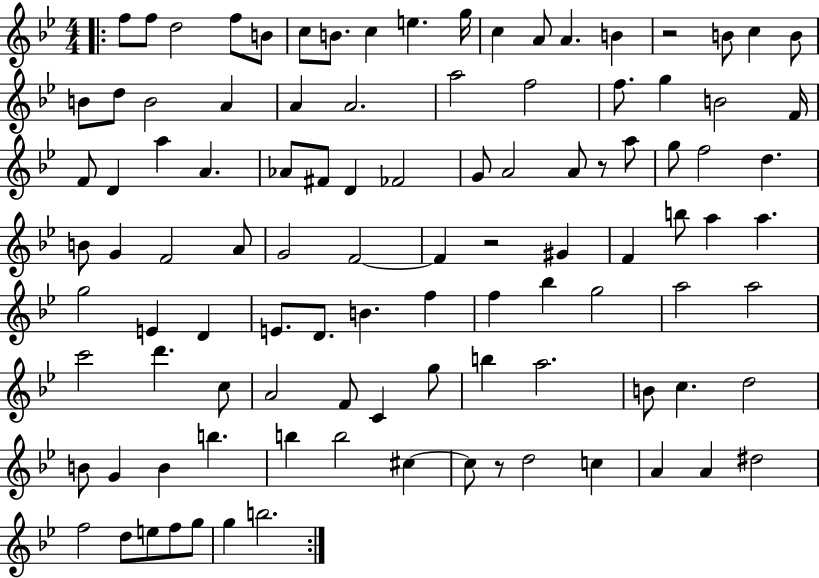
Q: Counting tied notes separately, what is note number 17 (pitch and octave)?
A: B4